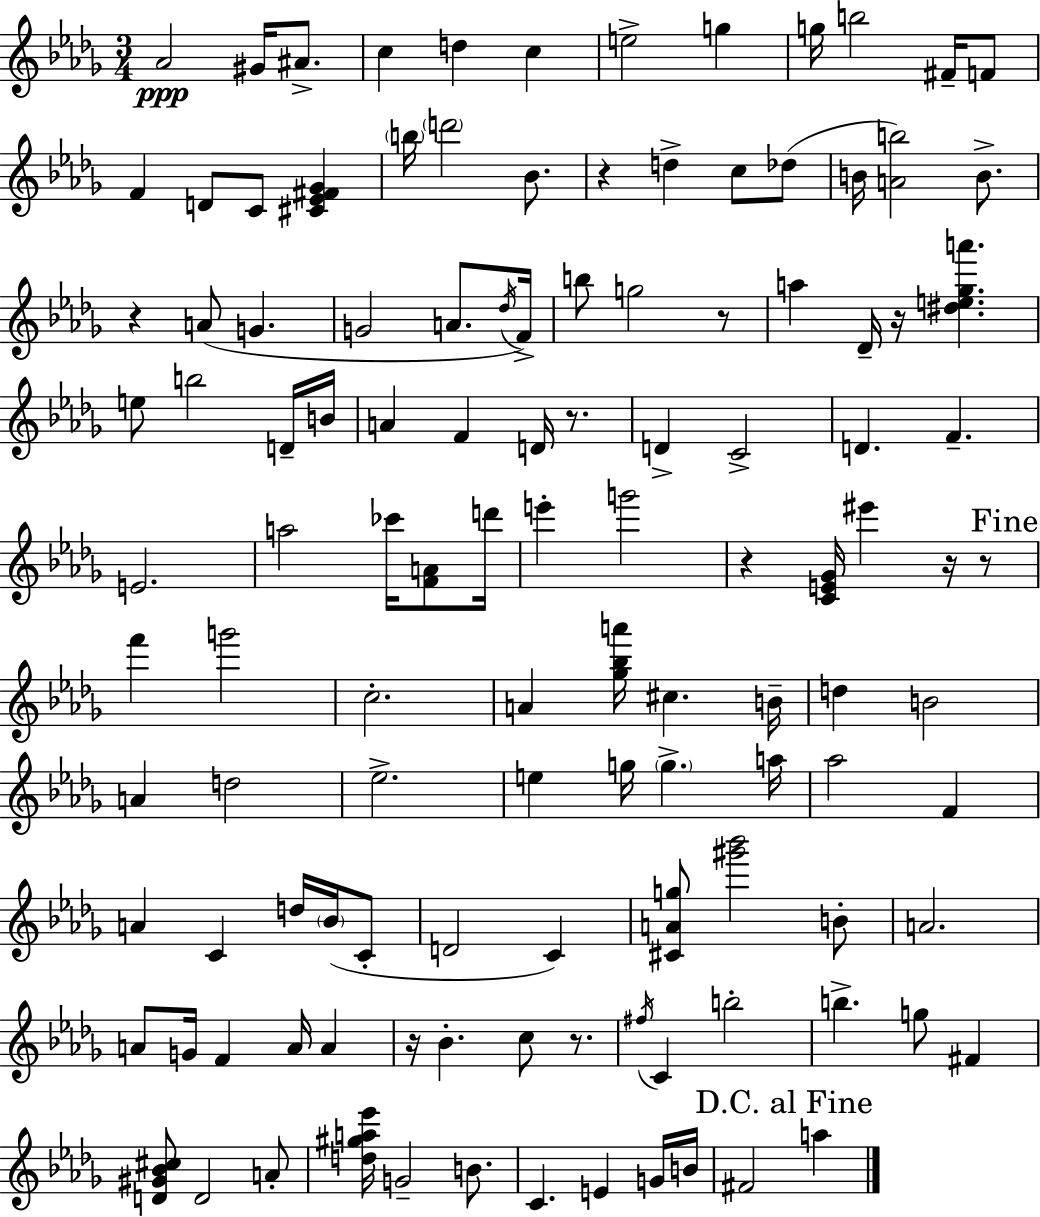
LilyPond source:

{
  \clef treble
  \numericTimeSignature
  \time 3/4
  \key bes \minor
  aes'2\ppp gis'16 ais'8.-> | c''4 d''4 c''4 | e''2-> g''4 | g''16 b''2 fis'16-- f'8 | \break f'4 d'8 c'8 <cis' ees' fis' ges'>4 | \parenthesize b''16 \parenthesize d'''2 bes'8. | r4 d''4-> c''8 des''8( | b'16 <a' b''>2) b'8.-> | \break r4 a'8( g'4. | g'2 a'8. \acciaccatura { des''16 } f'16->) | b''8 g''2 r8 | a''4 des'16-- r16 <dis'' e'' ges'' a'''>4. | \break e''8 b''2 d'16-- b'16 | a'4 f'4 d'16 r8. | d'4-> c'2-> | d'4. f'4.-- | \break e'2. | a''2 ces'''16 <f' a'>8 d'''16 | e'''4-. g'''2 | r4 <c' e' ges'>16 eis'''4 r16 r8 | \break \once \override Score.RehearsalMark.break-visibility = #begin-of-line-invisible \once \override Score.RehearsalMark.self-alignment-X = #RIGHT \mark "Fine" f'''4 g'''2 | c''2.-. | a'4 <ges'' bes'' a'''>16 cis''4. b'16-- | d''4 b'2 | \break a'4 d''2 | ees''2.-> | e''4 g''16 \parenthesize g''4.-> a''16 | aes''2 f'4 | \break a'4 c'4 d''16 \parenthesize bes'16( c'8-. | d'2 c'4) | <cis' a' g''>8 <gis''' bes'''>2 b'8-. | a'2. | \break a'8 g'16 f'4 a'16 a'4 | r16 bes'4.-. c''8 r8. | \acciaccatura { fis''16 } c'4 b''2-. | b''4.-> g''8 fis'4 | \break <d' gis' bes' cis''>8 d'2 a'8-. | <d'' gis'' a'' ees'''>16 g'2-- b'8. | c'4. e'4 g'16 b'16 | fis'2 a''4 | \break \once \override Score.RehearsalMark.break-visibility = #begin-of-line-invisible \once \override Score.RehearsalMark.self-alignment-X = #RIGHT \mark "D.C. al Fine" \bar "|."
}